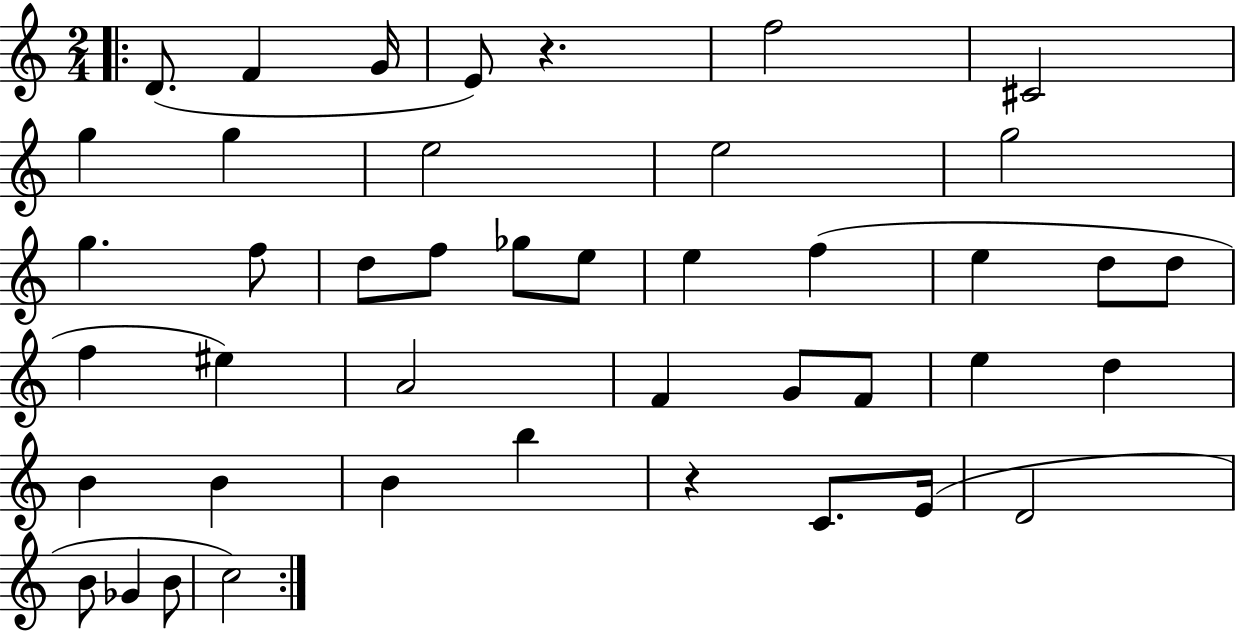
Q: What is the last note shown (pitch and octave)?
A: C5